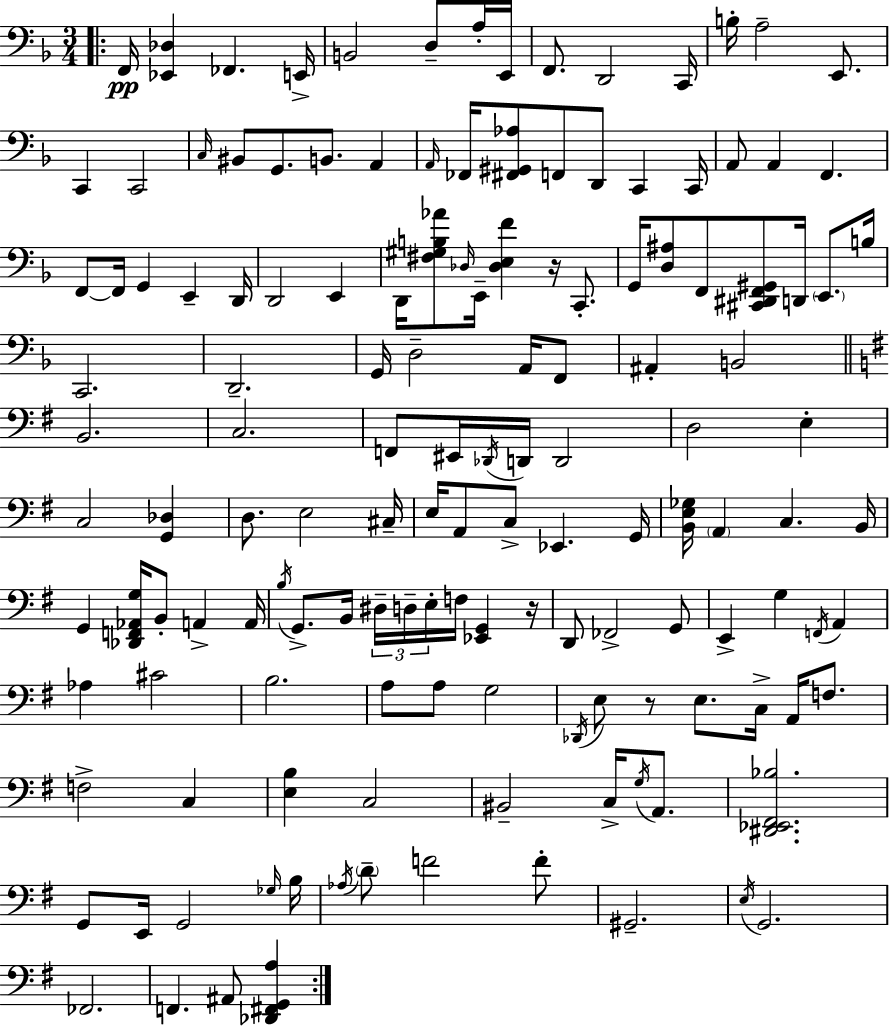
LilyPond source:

{
  \clef bass
  \numericTimeSignature
  \time 3/4
  \key f \major
  \repeat volta 2 { \bar ".|:" f,16\pp <ees, des>4 fes,4. e,16-> | b,2 d8-- a16-. e,16 | f,8. d,2 c,16 | b16-. a2-- e,8. | \break c,4 c,2 | \grace { c16 } bis,8 g,8. b,8. a,4 | \grace { a,16 } fes,16 <fis, gis, aes>8 f,8 d,8 c,4 c,16 | a,8 a,4 f,4. | \break f,8~ f,16 g,4 e,4-- d,16 | d,2 e,4 | d,16 <fis gis b aes'>8 \grace { des16 } e,16-- <des e f'>4 r16 c,8.-. | g,16 <d ais>8 f,8 <cis, dis, f, gis,>8 d,16 \parenthesize e,8. b16 | \break c,2. | d,2.-- | g,16 d2-- a,16 f,8 | ais,4-. b,2 | \break \bar "||" \break \key e \minor b,2. | c2. | f,8 eis,16 \acciaccatura { des,16 } d,16 d,2 | d2 e4-. | \break c2 <g, des>4 | d8. e2 cis16-- | e16 a,8 c8-> ees,4. g,16 | <b, e ges>16 \parenthesize a,4 c4. b,16 | \break g,4 <des, f, aes, g>16 b,8-. a,4-> a,16 | \acciaccatura { b16 } g,8.-> b,16 \tuplet 3/2 { dis16-- d16-- e16-. } f16 <ees, g,>4 r16 | d,8 fes,2-> g,8 | e,4-> g4 \acciaccatura { f,16 } a,4 | \break aes4 cis'2 | b2. | a8 a8 g2 | \acciaccatura { des,16 } e8 r8 e8. c16-> a,16 f8. | \break f2-> c4 | <e b>4 c2 | bis,2-- c16-> \acciaccatura { g16 } a,8. | <dis, ees, fis, bes>2. | \break g,8 e,16 g,2 \grace { ges16 } b16 | \acciaccatura { aes16 } \parenthesize d'8-- f'2 f'8-. | gis,2.-- | \acciaccatura { e16 } g,2. | \break fes,2. | f,4. ais,8 <des, fis, g, a>4 | }
}